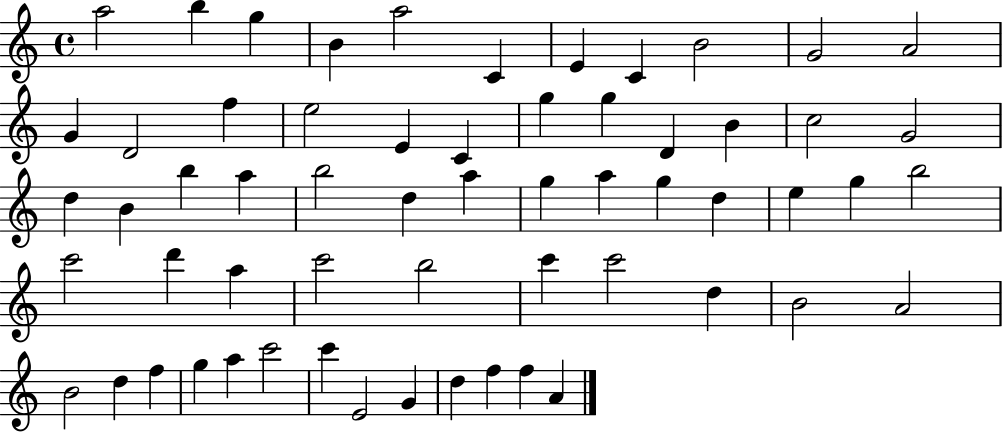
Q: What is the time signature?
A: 4/4